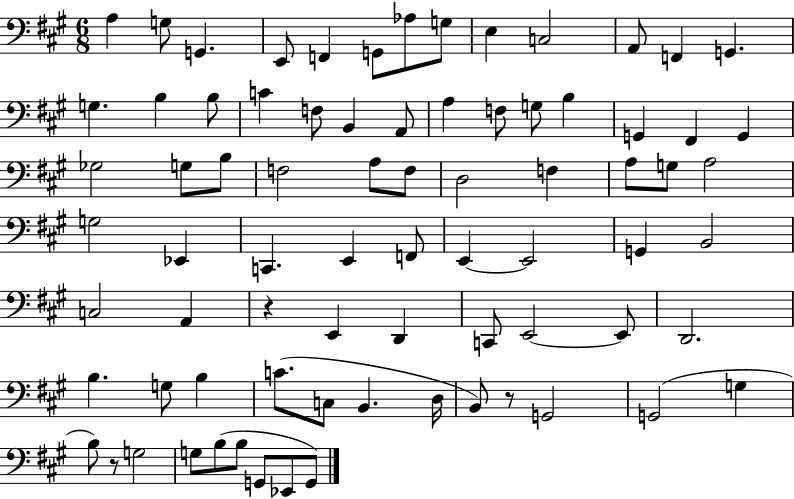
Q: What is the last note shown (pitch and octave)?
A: G2